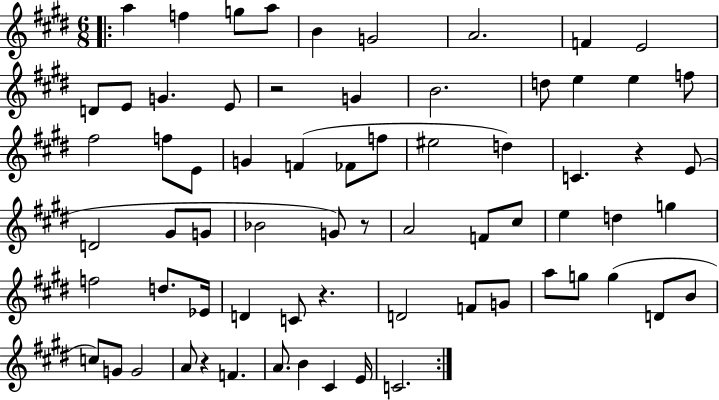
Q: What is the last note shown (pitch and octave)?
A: C4